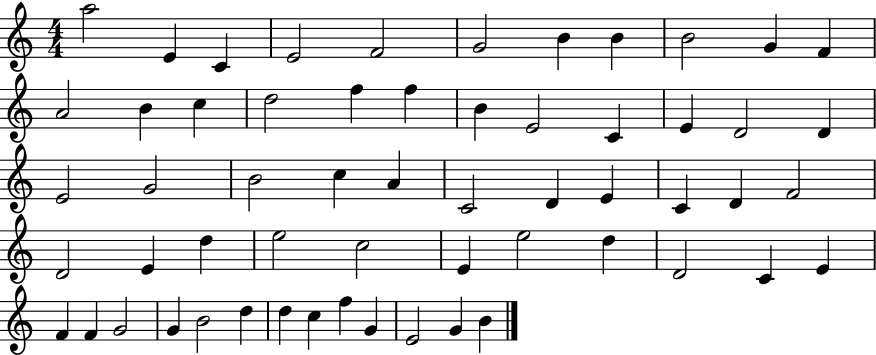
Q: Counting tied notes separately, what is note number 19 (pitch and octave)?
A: E4